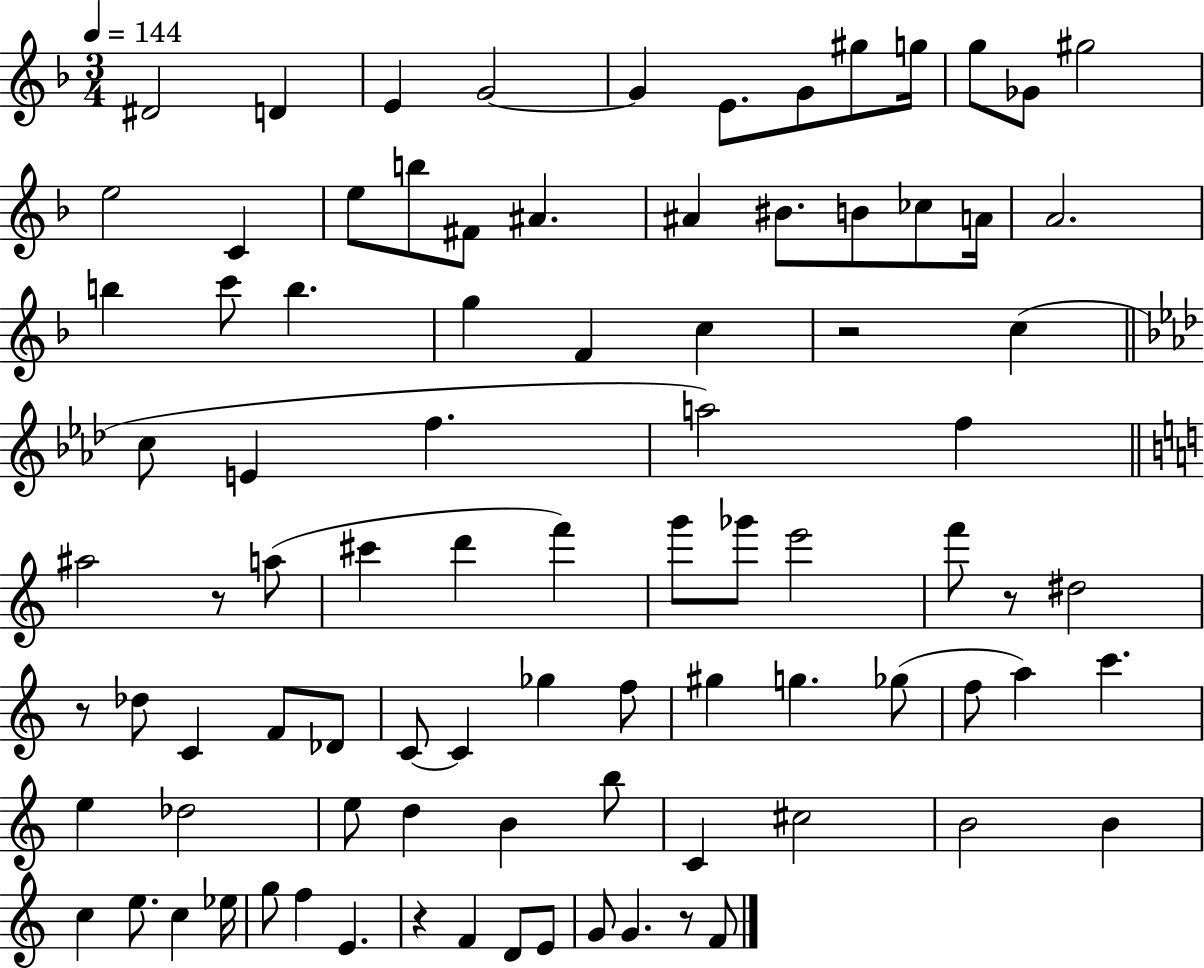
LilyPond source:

{
  \clef treble
  \numericTimeSignature
  \time 3/4
  \key f \major
  \tempo 4 = 144
  dis'2 d'4 | e'4 g'2~ | g'4 e'8. g'8 gis''8 g''16 | g''8 ges'8 gis''2 | \break e''2 c'4 | e''8 b''8 fis'8 ais'4. | ais'4 bis'8. b'8 ces''8 a'16 | a'2. | \break b''4 c'''8 b''4. | g''4 f'4 c''4 | r2 c''4( | \bar "||" \break \key f \minor c''8 e'4 f''4. | a''2) f''4 | \bar "||" \break \key c \major ais''2 r8 a''8( | cis'''4 d'''4 f'''4) | g'''8 ges'''8 e'''2 | f'''8 r8 dis''2 | \break r8 des''8 c'4 f'8 des'8 | c'8~ c'4 ges''4 f''8 | gis''4 g''4. ges''8( | f''8 a''4) c'''4. | \break e''4 des''2 | e''8 d''4 b'4 b''8 | c'4 cis''2 | b'2 b'4 | \break c''4 e''8. c''4 ees''16 | g''8 f''4 e'4. | r4 f'4 d'8 e'8 | g'8 g'4. r8 f'8 | \break \bar "|."
}